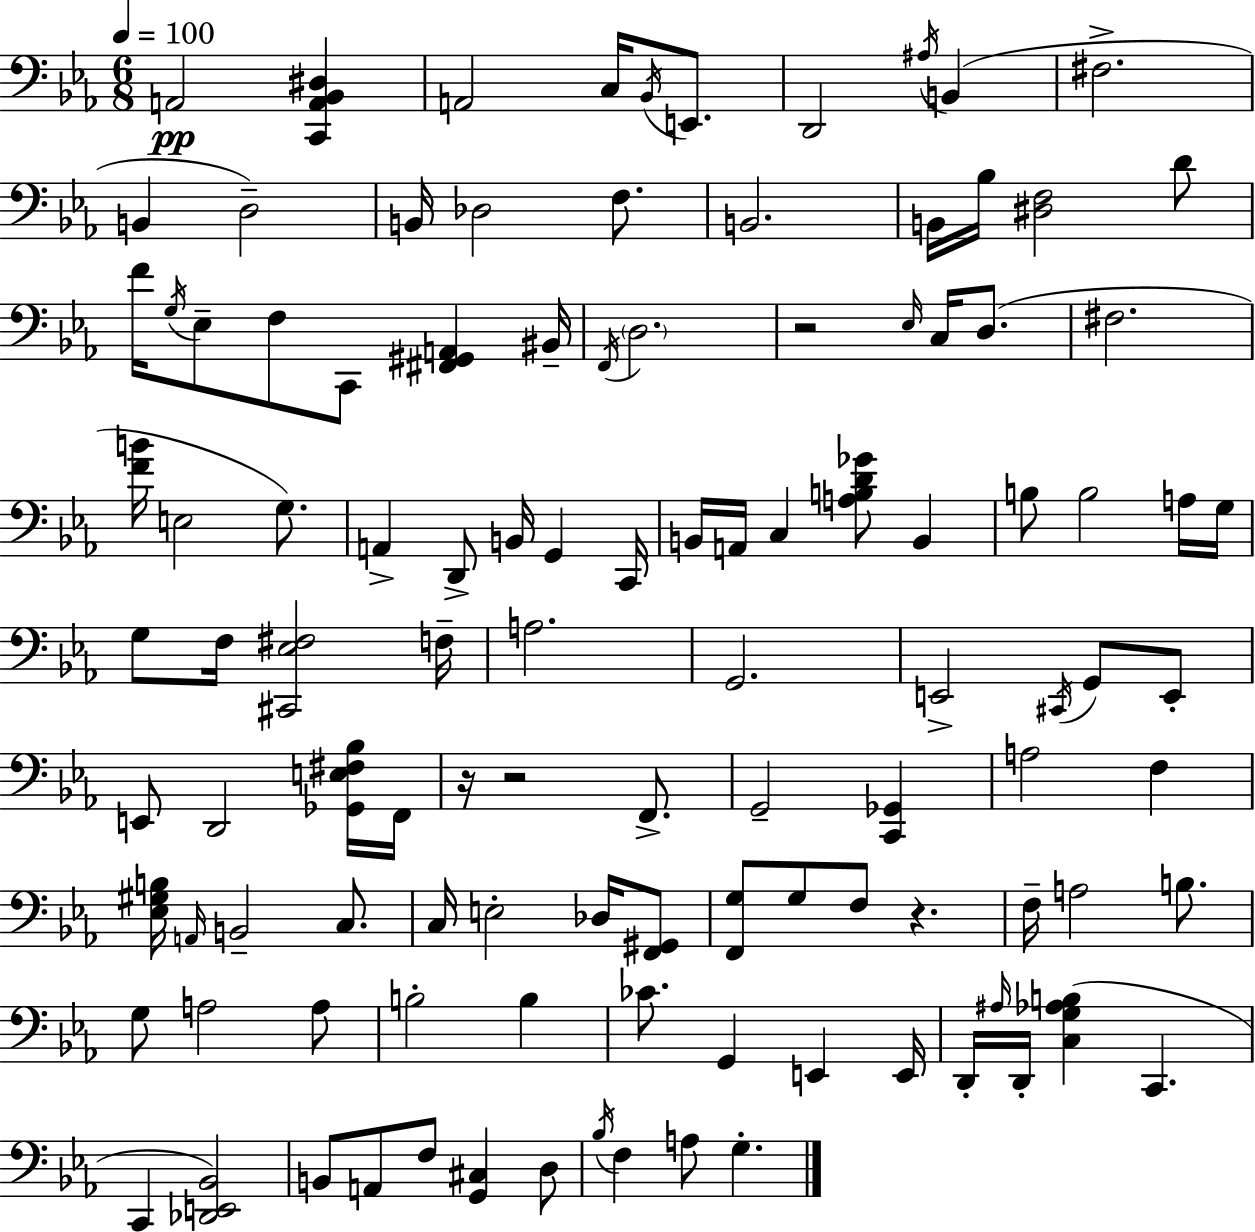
X:1
T:
M:6/8
L:1/8
Q:1/4=100
K:Eb clef=bass
!pp!=A,,4 [C,,=A,,B,,^D,]2 | =A,,4 C,/2 {/B,,/2} =E,,3/2 | D,,4 {/^A,/2} (=B,,2 | !accent!^F,6 |
=B,,2 !tenuto!D,4) | =B,,/2 _D,4 F,3/2 | =B,,6 | =B,,/2 _B,/2 [^D,F,]4 =D |
F/2 {/G,/2} !tenuto!E, F, C,, [^F,,^G,,=A,,]2 !tenuto!^B,,/2 | {/F,,/2} D,6 | z4 {E,/2} C,/2 (D,3/2 | ^F,6 |
[F=B]/2 =E,4 G,3/2) | !accent!=A,,2 !accent!D,, =B,,/2 G,,2 C,,/2 | =B,,/2 =A,,/2 C,2 [=A,=B,D_G] =B,,2 | =B, =B,4 =A,/2 G,/2 |
G, F,/2 [^C,,E,^F,]4 !tenuto!=F,/2 | =A,6 | G,,6 | !accent!=E,,4 {/^C,,/2} G,, .=E,, |
=E,, D,,4 [_G,,=E,^F,B,]/2 =F,,/2 | z/2 z4 !accent!F,,3/2 | !tenuto!G,,4 [C,,_G,,]2 | =A,4 F,2 |
[E,^G,=B,]/2 {=A,,/2} !tenuto!=B,,4 C,3/2 | C,/2 .=E,4 _D,/2 [F,,^G,,] | [F,,G,] G, F, z3 | !tenuto!F,/2 =A,4 =B,3/2 |
G, =A,4 =A, | .=B,4 =B,2 | _C3/2 G,,2 =E,,2 =E,,/2 | .D,,/2 {^A,/2} .D,,/2 ([C,G,_A,=B,]2 C,,3 |
C,,2 [_D,,=E,,B,,]4) | =B,, =A,, F, [G,,^C,]2 D, | {/B,/2} F,2 =A, .G,3 |]